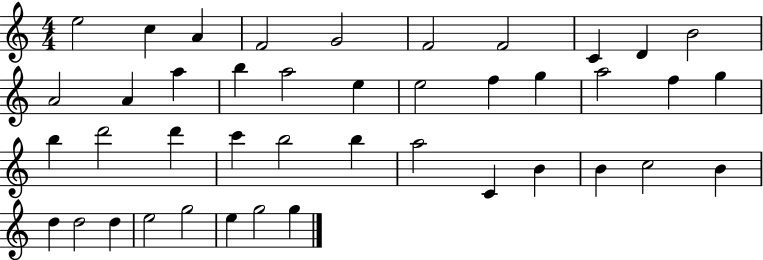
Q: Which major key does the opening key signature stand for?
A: C major